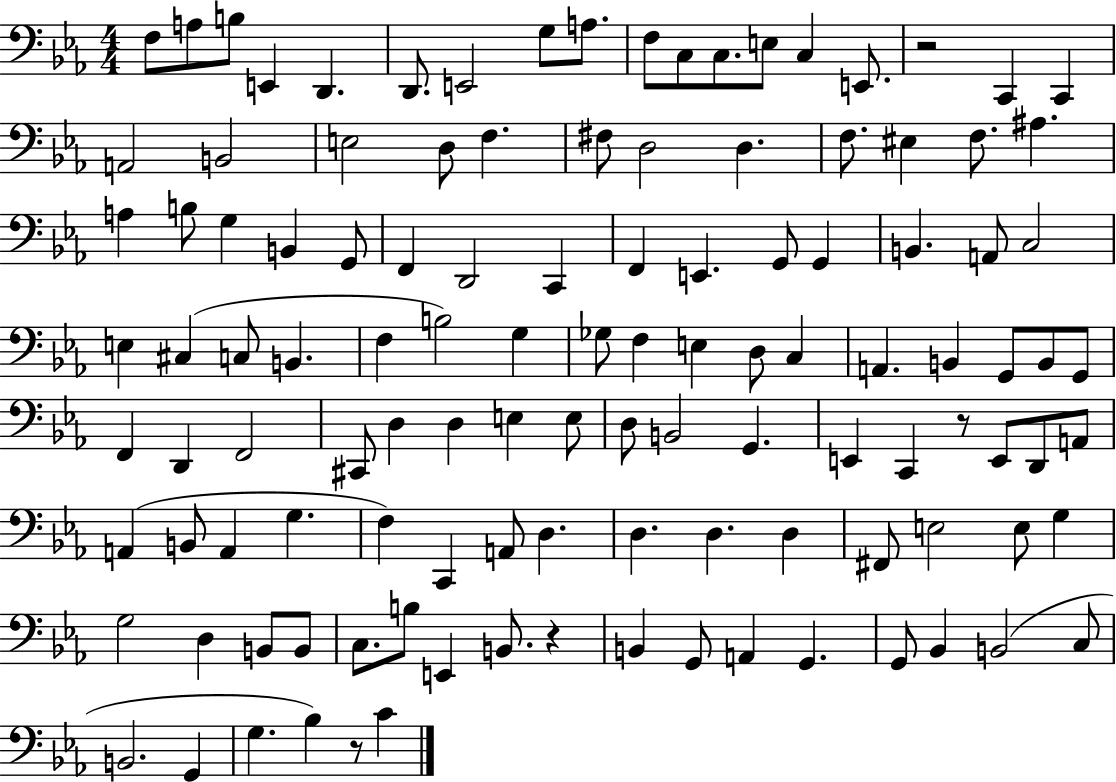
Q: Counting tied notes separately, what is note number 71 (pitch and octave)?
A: B2